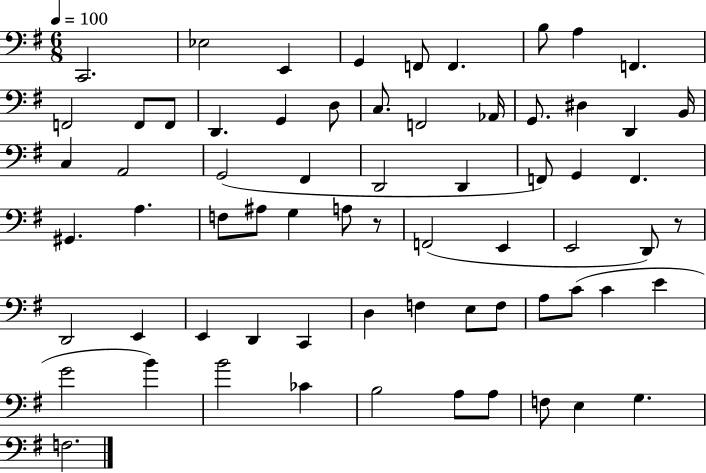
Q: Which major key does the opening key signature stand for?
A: G major